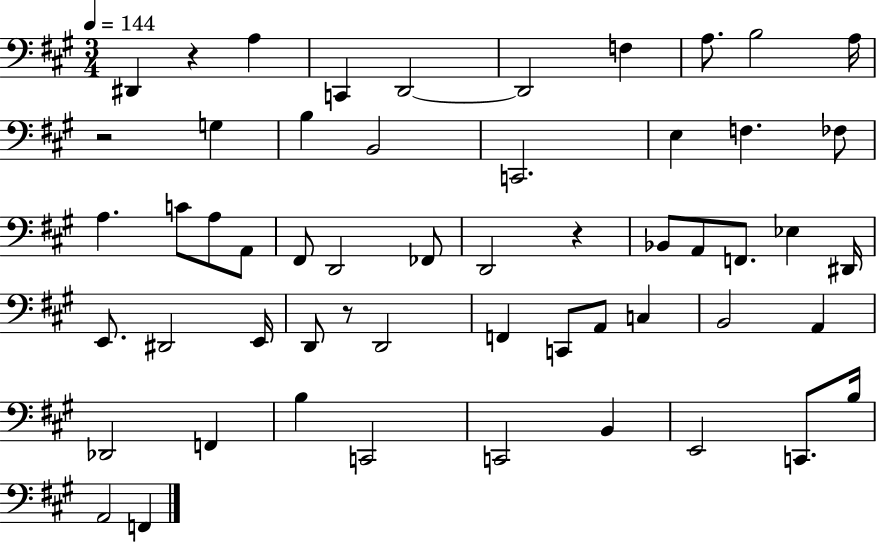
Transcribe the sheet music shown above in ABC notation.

X:1
T:
M:3/4
L:1/8
Q:1/4=144
K:A clef=bass
^D,,2 z2 A,2 | =C,,2 D,,4- | D,,4 =F,2 | A,3/2 B,4 A,/2 |
z4 =G,2 | B,2 B,,4 | =C,,6 | E,2 =F,3 _F, |
A,3 =C A, A,, | F,, D,,4 _F,, | D,,4 z2 | _B,, A,, =F,,3/2 _E,2 ^D,,/2 |
E,,3/2 ^D,,4 E,,/2 | D,, z D,,4 | =F,,2 =C,, A,, =C,2 | B,,4 A,,2 |
_D,,4 =F,,2 | B,2 =C,,4 | =C,,4 B,,2 | E,,4 =C,,3/2 B,/2 |
A,,4 =F,,2 |]